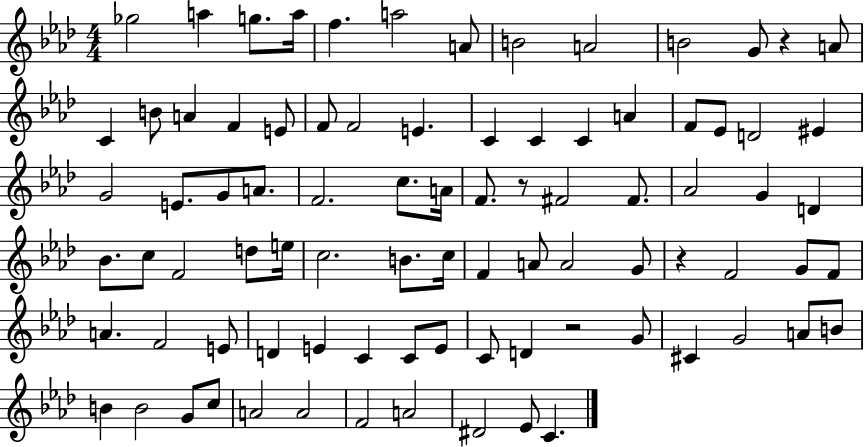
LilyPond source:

{
  \clef treble
  \numericTimeSignature
  \time 4/4
  \key aes \major
  ges''2 a''4 g''8. a''16 | f''4. a''2 a'8 | b'2 a'2 | b'2 g'8 r4 a'8 | \break c'4 b'8 a'4 f'4 e'8 | f'8 f'2 e'4. | c'4 c'4 c'4 a'4 | f'8 ees'8 d'2 eis'4 | \break g'2 e'8. g'8 a'8. | f'2. c''8. a'16 | f'8. r8 fis'2 fis'8. | aes'2 g'4 d'4 | \break bes'8. c''8 f'2 d''8 e''16 | c''2. b'8. c''16 | f'4 a'8 a'2 g'8 | r4 f'2 g'8 f'8 | \break a'4. f'2 e'8 | d'4 e'4 c'4 c'8 e'8 | c'8 d'4 r2 g'8 | cis'4 g'2 a'8 b'8 | \break b'4 b'2 g'8 c''8 | a'2 a'2 | f'2 a'2 | dis'2 ees'8 c'4. | \break \bar "|."
}